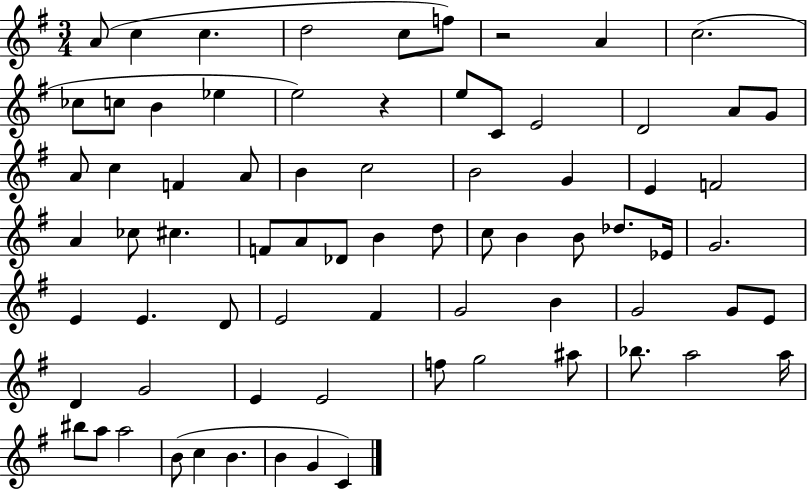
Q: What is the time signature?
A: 3/4